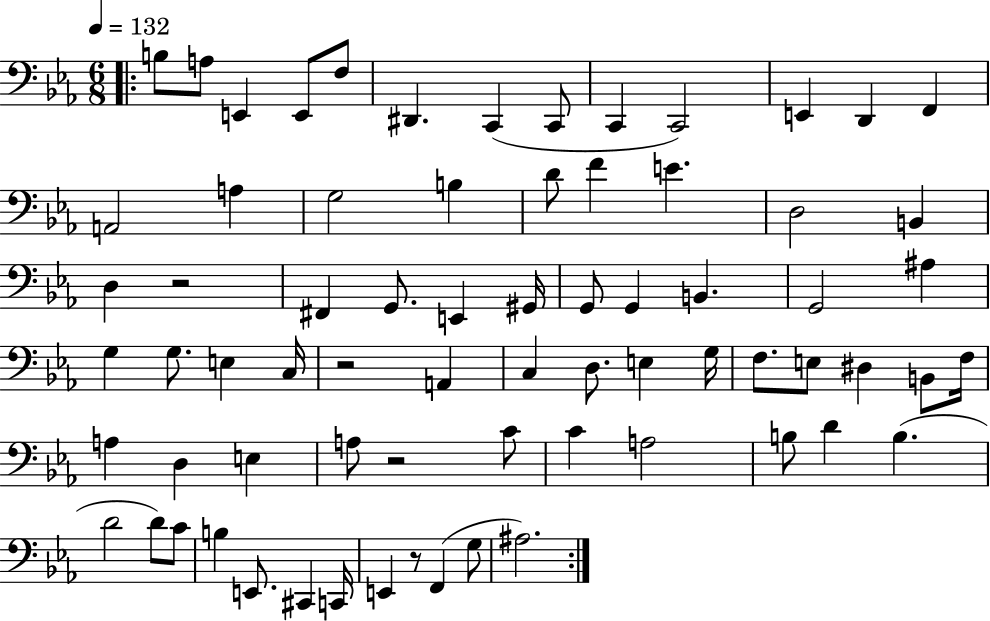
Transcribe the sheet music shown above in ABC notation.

X:1
T:
M:6/8
L:1/8
Q:1/4=132
K:Eb clef=bass
|: =B, =A, =E,,2 =E,, F, | ^D,,3 (C,,2 C,, | C,,2 C,,4) | =E,,2 D,,2 F,,2 |
=A,,4 =A,2 | G,4 =B,2 | D F2 =E3 | D,4 =B,,2 |
D,2 z4 | ^F,,2 G,,3/2 =E,,2 ^G,,/2 | G,, G,,2 =B,,3 | G,,4 ^A,2 |
G,2 G,3/2 =E,2 C,/2 | z4 =A,,2 | C,2 D,3/2 =E,2 G,/2 | F,3/2 =E, ^D,2 =B,, F,/2 |
=A,2 D,2 =E,2 | =A, z4 C | C2 =A,4 | =B, D2 (=B,3 |
D4 D) C | =B,2 =E,,3/2 ^C,,2 =C,,/2 | =E,,2 z (F,,2 G, | ^A,6) :|